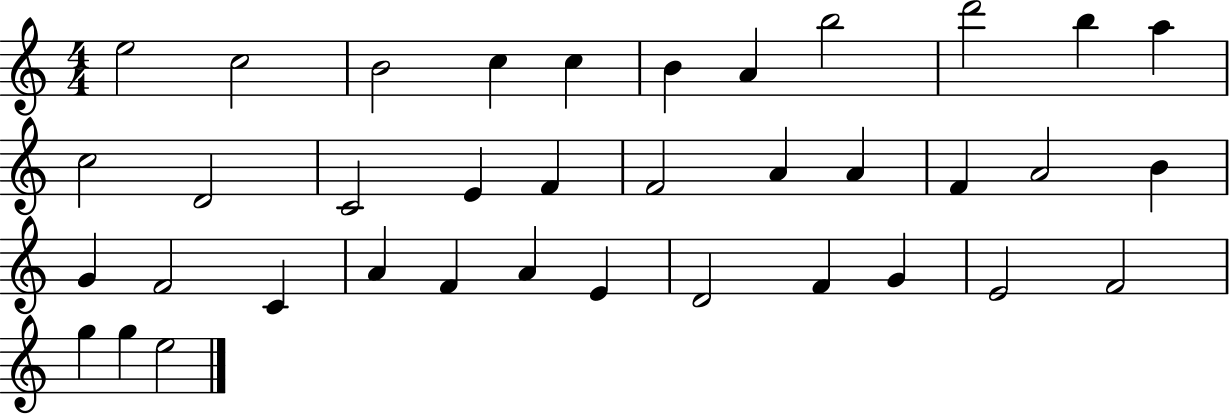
E5/h C5/h B4/h C5/q C5/q B4/q A4/q B5/h D6/h B5/q A5/q C5/h D4/h C4/h E4/q F4/q F4/h A4/q A4/q F4/q A4/h B4/q G4/q F4/h C4/q A4/q F4/q A4/q E4/q D4/h F4/q G4/q E4/h F4/h G5/q G5/q E5/h